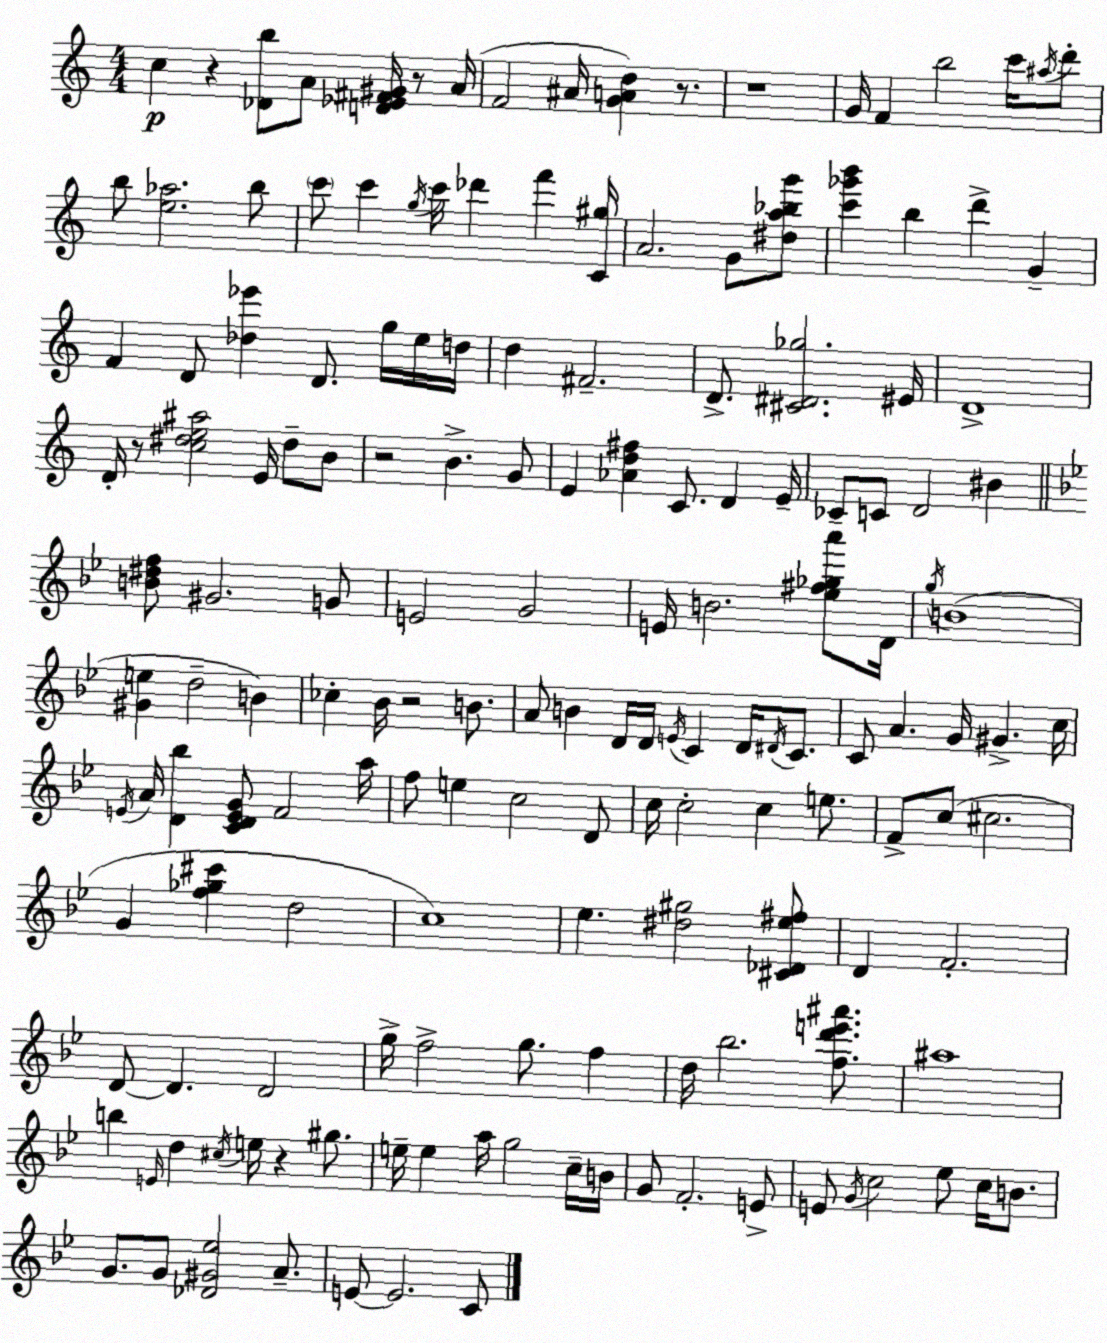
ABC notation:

X:1
T:
M:4/4
L:1/8
K:C
!p!c2 z2 [_Db] A [=D_E^F^G]/2 z (A/2 | F4 ^A/2 [G=Ad]2) z3/2 | z8 | G/2 F2 b4 c'/2 {/^a/2} .d' |
b [e_a]6 b | c' c'2 {/g/2} c'/2 _d'2 f'2 [C^g]/2 | A6 G [^da_bg'] | [c'_g'b']2 b2 !accent!d'2 !tenuto!=G2 |
F2 D [_d_e']2 =D3/2 g/2 =e/2 =d/2 | d2 !tenuto!^F6 | !accent!D3/2 [^C^D_g]6 ^E/2 | !accent!D8 |
.D/2 z [c^de^a]4 E/2 !tenuto!^d B | z4 !accent!B3 G | E2 [_Ad^f]2 C3/2 D2 !tenuto!E/2 | !tenuto!_C =C D4 ^B2 ||
K:Bb
[=B^df] ^G6 =G | =E4 G4 | =E/2 =B6 [_e^f_ga'] D/2 | {/g/2} (=B8 |
[^G=e]2 !tenuto!d4 =B2) | ._c2 B/2 z4 =B3/2 | A =B2 D/2 D/2 {/=E/2} C2 D/2 {/^D/2} C3/2 | C A3 G/2 !accent!^G3 c/2 |
{/=E/2} A/2 [Db]2 [CD=EG] F4 a/2 | f =e2 c4 D | c/2 .c4 c2 =e3/2 | !accent!F (c ^c6 |
G2 [f_g^c']2 d4 | c8) | e3 [^d^g]4 [^C_De^f] | D2 .F6 |
D- D3 D4 | !accent!g/2 !accent!f4 g3/2 f2 | d/2 b6 [fd'=e'^a']3/2 | ^a8 |
=b2 {=E/2} d2 {/^c/2} =e/2 z2 ^g3/2 | !tenuto!=e/2 =e2 a/2 g4 !tenuto!c/2 =B/2 | G .F6 !accent!=E | =E {/G/2} c4 _e c/2 =B3/2 |
G3/2 G [_D^Ge]4 !tenuto!A3/2 | =E- =E6 C |]